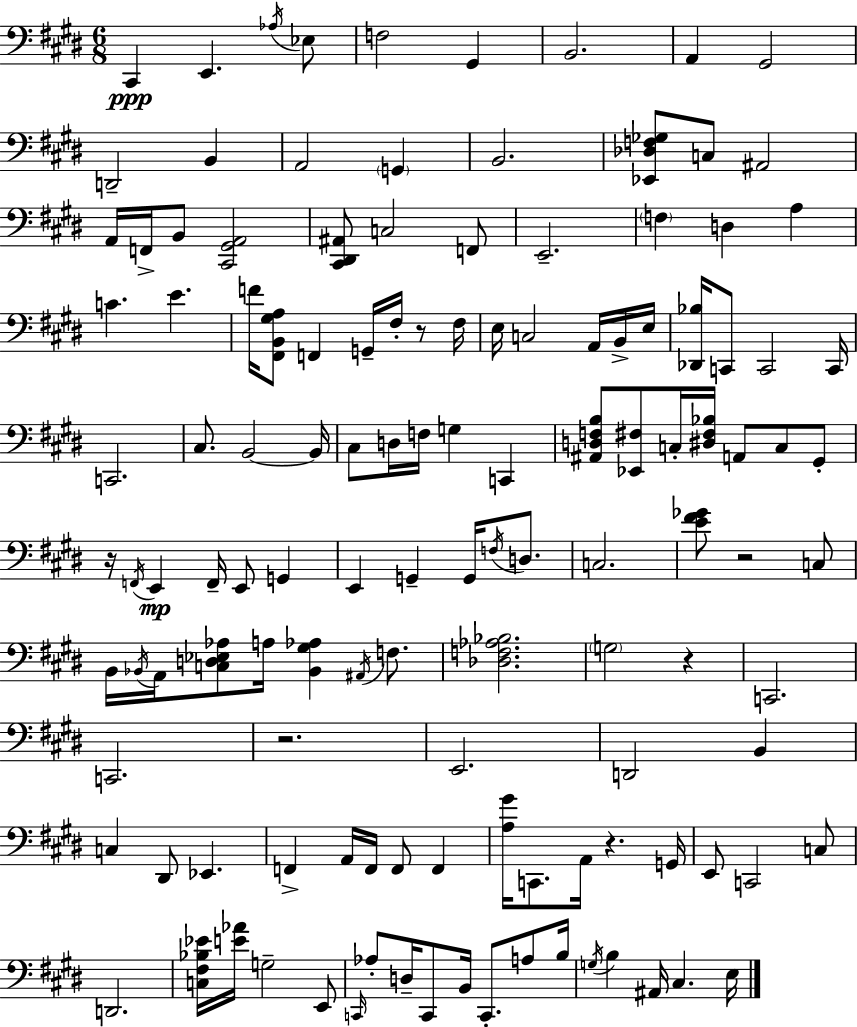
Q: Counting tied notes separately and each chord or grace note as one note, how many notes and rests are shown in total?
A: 128